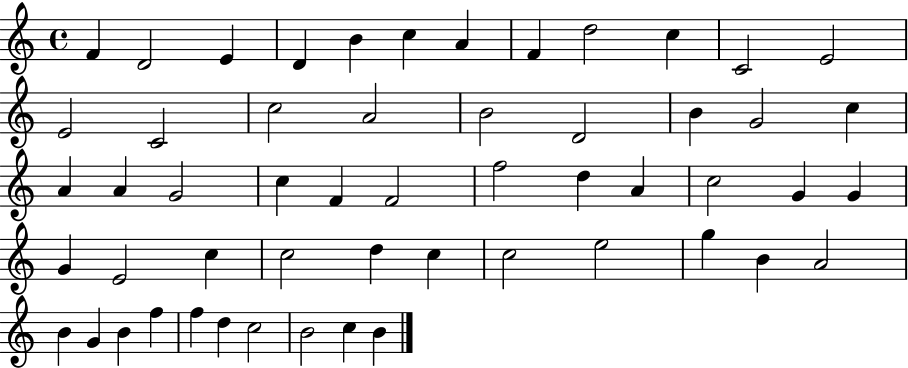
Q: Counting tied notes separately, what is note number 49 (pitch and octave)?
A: F5